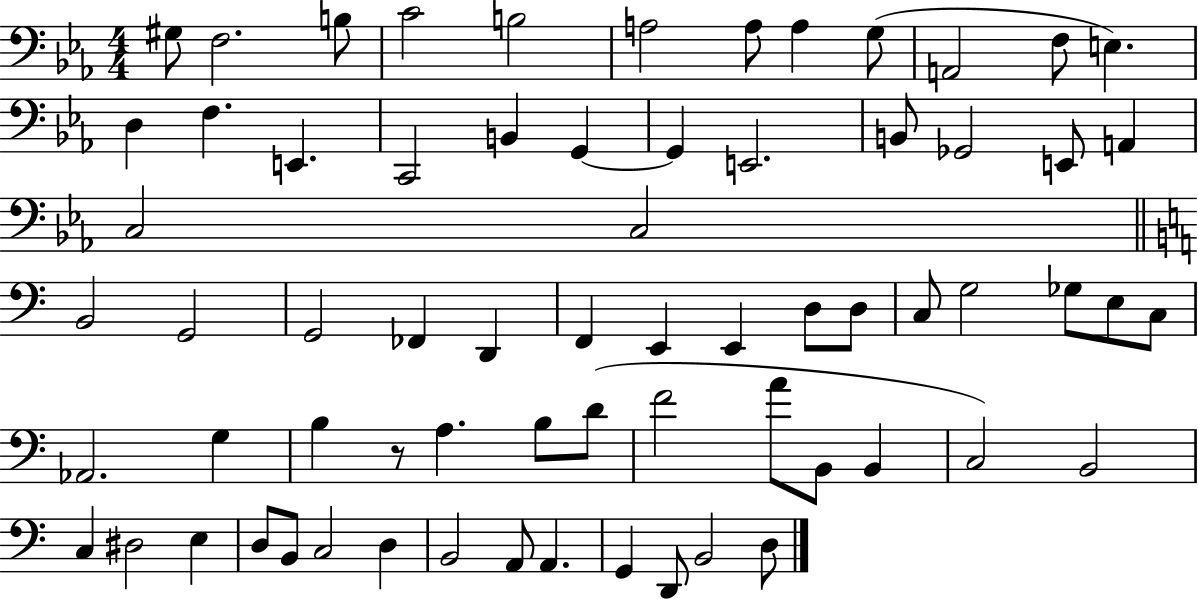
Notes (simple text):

G#3/e F3/h. B3/e C4/h B3/h A3/h A3/e A3/q G3/e A2/h F3/e E3/q. D3/q F3/q. E2/q. C2/h B2/q G2/q G2/q E2/h. B2/e Gb2/h E2/e A2/q C3/h C3/h B2/h G2/h G2/h Fb2/q D2/q F2/q E2/q E2/q D3/e D3/e C3/e G3/h Gb3/e E3/e C3/e Ab2/h. G3/q B3/q R/e A3/q. B3/e D4/e F4/h A4/e B2/e B2/q C3/h B2/h C3/q D#3/h E3/q D3/e B2/e C3/h D3/q B2/h A2/e A2/q. G2/q D2/e B2/h D3/e